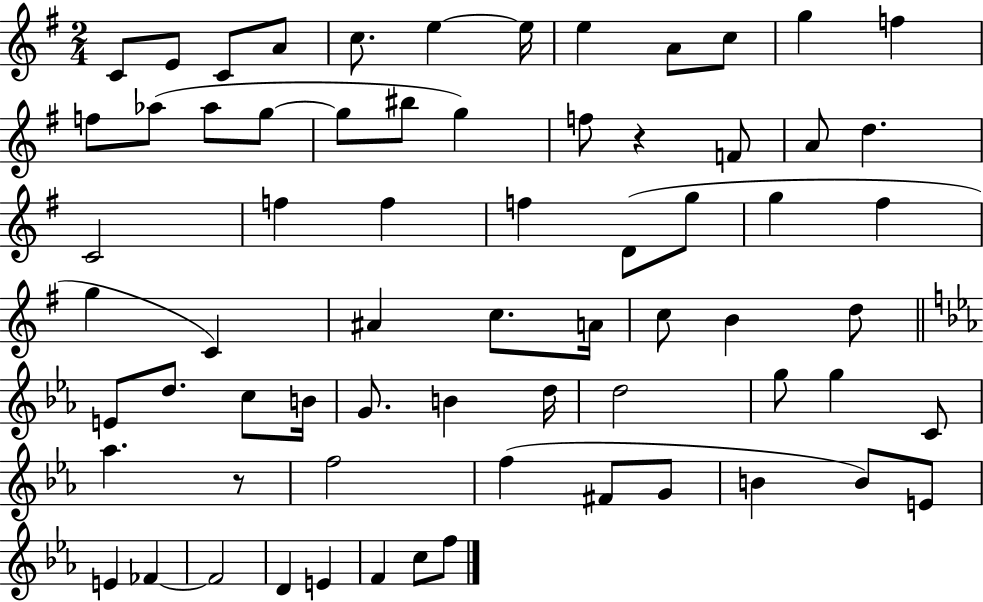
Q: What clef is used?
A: treble